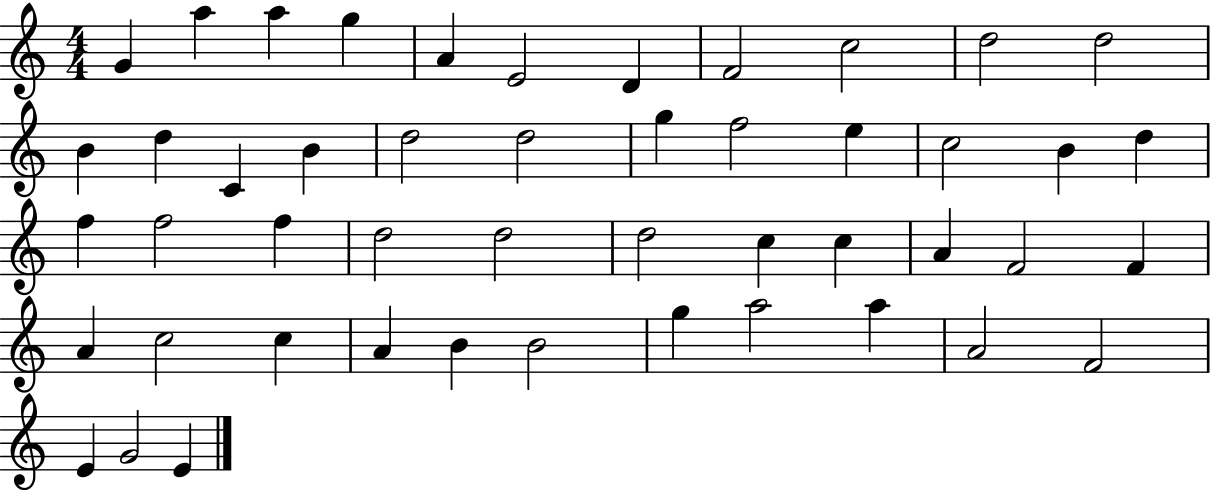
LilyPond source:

{
  \clef treble
  \numericTimeSignature
  \time 4/4
  \key c \major
  g'4 a''4 a''4 g''4 | a'4 e'2 d'4 | f'2 c''2 | d''2 d''2 | \break b'4 d''4 c'4 b'4 | d''2 d''2 | g''4 f''2 e''4 | c''2 b'4 d''4 | \break f''4 f''2 f''4 | d''2 d''2 | d''2 c''4 c''4 | a'4 f'2 f'4 | \break a'4 c''2 c''4 | a'4 b'4 b'2 | g''4 a''2 a''4 | a'2 f'2 | \break e'4 g'2 e'4 | \bar "|."
}